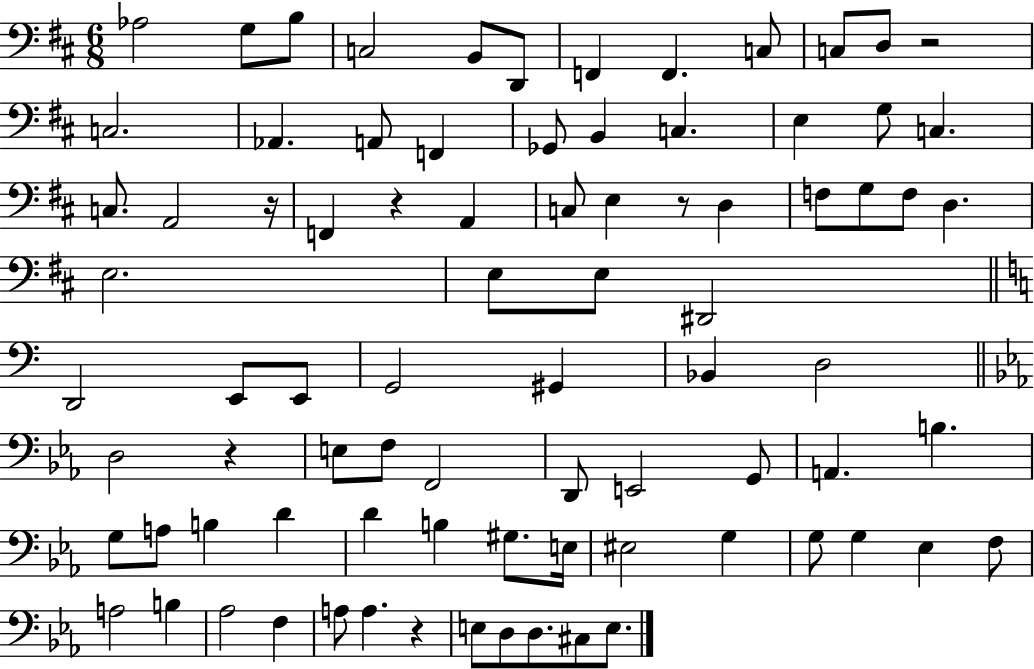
X:1
T:
M:6/8
L:1/8
K:D clef=bass
_A,4 G, B, | =C,4 B,, D,, | =F,,2 =F,,3 =C, | =C, D, z4 |
=C,6 | _A,,3 =A,, =F,,2 | _G,, B,,2 =C,3 | E,2 G, =C,3 |
=C,3/2 A,,4 z/2 | =F,,2 z2 A,,2 | =C, E,2 z D,2 | =F, G, =F, D,3 |
E,6 | E, E, ^D,,4 ||
K:Am clef=bass
D,,4 E,, E,, | G,,4 ^G,,2 | _B,,2 D,4 ||
K:Eb clef=bass
D,4 z2 | =E, F, F,,4 | D,, =E,,4 G,, | =A,,3 =B,3 |
G, =A, =B,2 D2 | D2 =B,2 ^G,3/2 =E,/2 | ^E,4 G,2 | G, G,2 E,2 F, |
=A,4 =B,2 | A,4 F,2 | =A, =A,3 z2 | =E, D, D,3/2 ^C, =E,3/2 |]